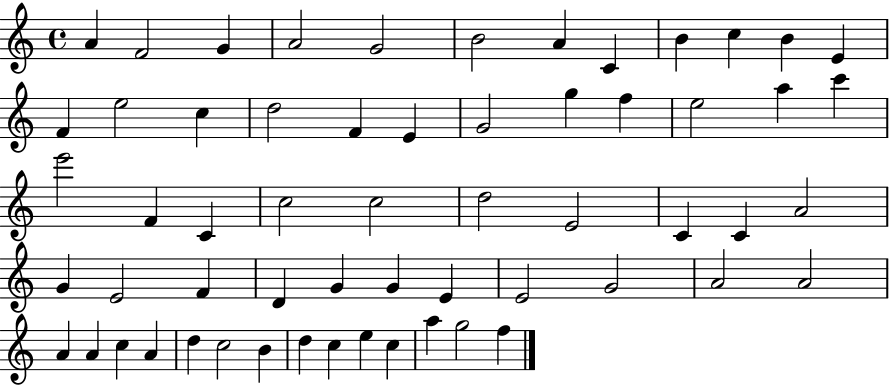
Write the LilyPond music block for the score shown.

{
  \clef treble
  \time 4/4
  \defaultTimeSignature
  \key c \major
  a'4 f'2 g'4 | a'2 g'2 | b'2 a'4 c'4 | b'4 c''4 b'4 e'4 | \break f'4 e''2 c''4 | d''2 f'4 e'4 | g'2 g''4 f''4 | e''2 a''4 c'''4 | \break e'''2 f'4 c'4 | c''2 c''2 | d''2 e'2 | c'4 c'4 a'2 | \break g'4 e'2 f'4 | d'4 g'4 g'4 e'4 | e'2 g'2 | a'2 a'2 | \break a'4 a'4 c''4 a'4 | d''4 c''2 b'4 | d''4 c''4 e''4 c''4 | a''4 g''2 f''4 | \break \bar "|."
}